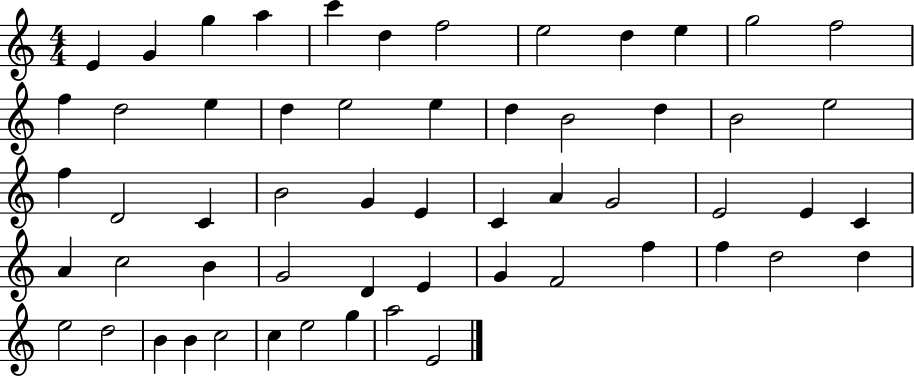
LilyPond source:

{
  \clef treble
  \numericTimeSignature
  \time 4/4
  \key c \major
  e'4 g'4 g''4 a''4 | c'''4 d''4 f''2 | e''2 d''4 e''4 | g''2 f''2 | \break f''4 d''2 e''4 | d''4 e''2 e''4 | d''4 b'2 d''4 | b'2 e''2 | \break f''4 d'2 c'4 | b'2 g'4 e'4 | c'4 a'4 g'2 | e'2 e'4 c'4 | \break a'4 c''2 b'4 | g'2 d'4 e'4 | g'4 f'2 f''4 | f''4 d''2 d''4 | \break e''2 d''2 | b'4 b'4 c''2 | c''4 e''2 g''4 | a''2 e'2 | \break \bar "|."
}